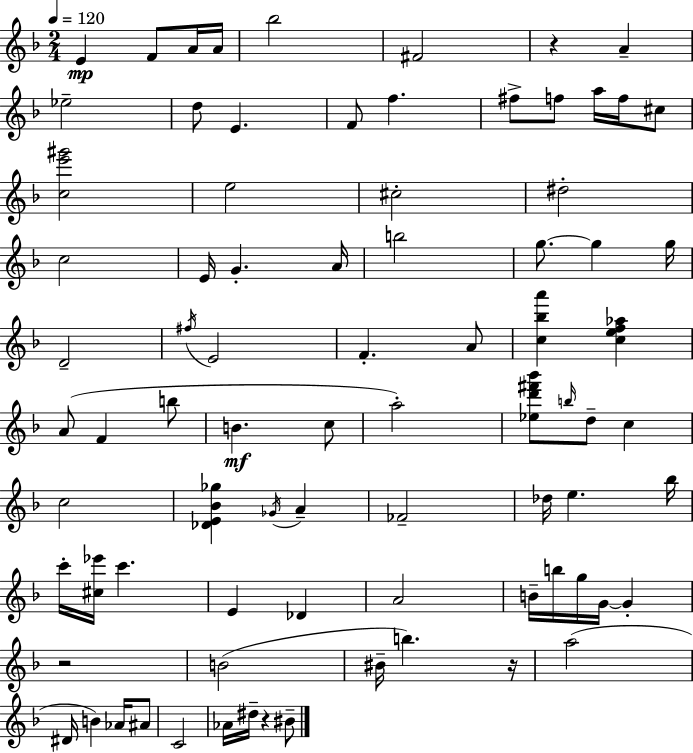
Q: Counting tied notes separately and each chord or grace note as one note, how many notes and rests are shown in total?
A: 81